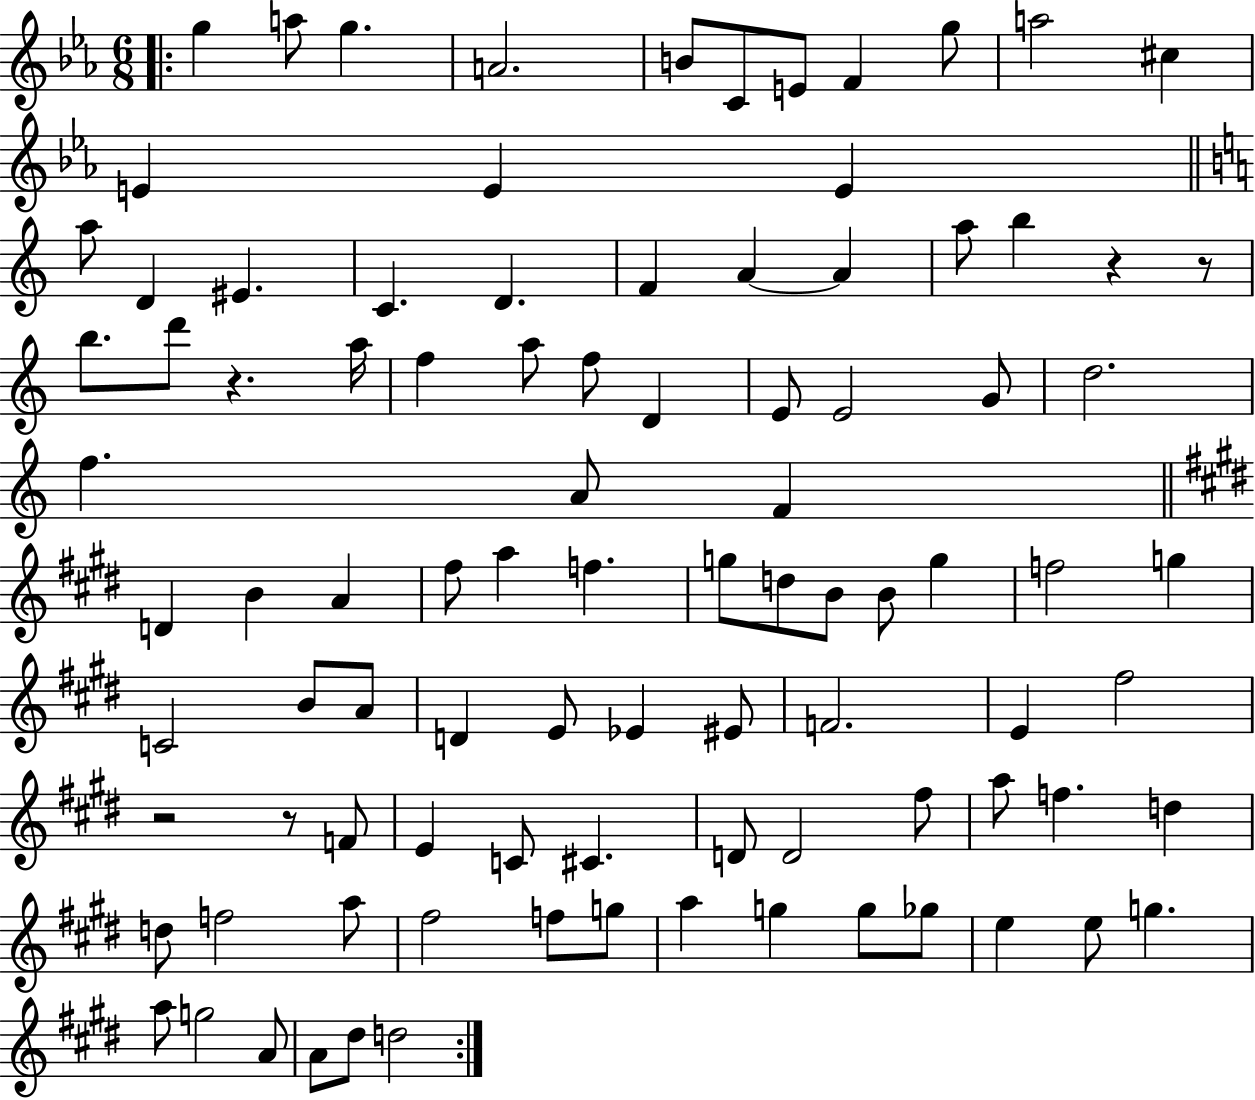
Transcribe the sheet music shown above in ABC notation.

X:1
T:
M:6/8
L:1/8
K:Eb
|: g2 =a g3 | =A6 | =B C =E F2 g | =a4 ^c2 |
=E2 =E2 =E2 ||
K:Am
a D2 ^E3 | C3 D3 | F2 A2- A2 | a b2 z2 z |
b3/2 d' z3 a/2 | f2 a f D2 | E E4 G | d6 |
f3 A F2 ||
K:E
=D2 B2 A2 | f a2 =f3 | =g =d B B =g2 | =f4 =g2 |
=C4 B A | =D2 E _E2 ^E | =F6 | E2 f4 |
z4 z =F | E2 =C ^C3 | =D =D4 f | a =f3 =d2 |
=d =f4 a | f4 =f =g | a2 =g2 =g _g | e2 e =g3 |
a =g4 A | A d =d4 :|